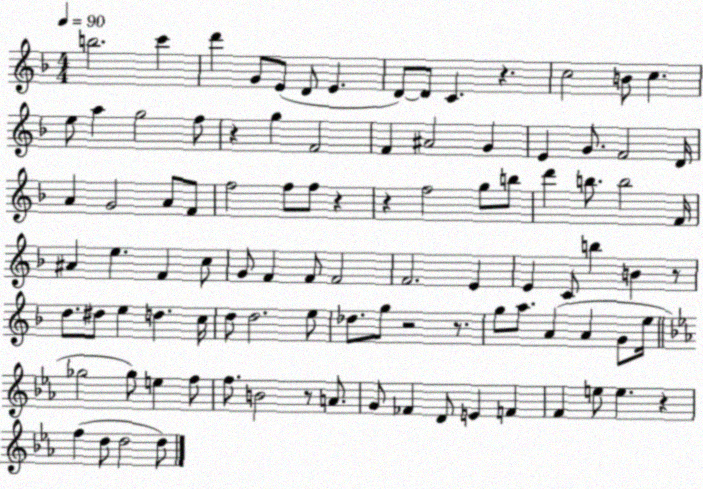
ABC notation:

X:1
T:
M:4/4
L:1/8
Q:1/4=90
K:F
=b6 c'2 | d'2 G (E D E3 | D-) D C3 z3 | c4 =B c3 |
e a2 g4 f | z2 g2 F4 | F2 ^A4 G2 | E2 G3/2 F4 D/2 |
A2 G4 A F | f4 f f z2 | z2 f4 g =b | d'2 =b3/2 =b4 F/2 |
^A2 e3 F2 c | G F2 F F4 | F6 E2 | E2 C =b2 =B2 z |
d3/2 ^d e2 =d3 c/2 | d d6 e | _d3/2 g z4 z3/2 | g a3/2 (A2 A2 G e/2 ||
K:Eb
_g4 _g) =e2 f | f3/2 =B4 z =A3/2 | G _F2 D =E2 =F2 | F2 =e =e3 z2 |
(f2 d d4 d) |]